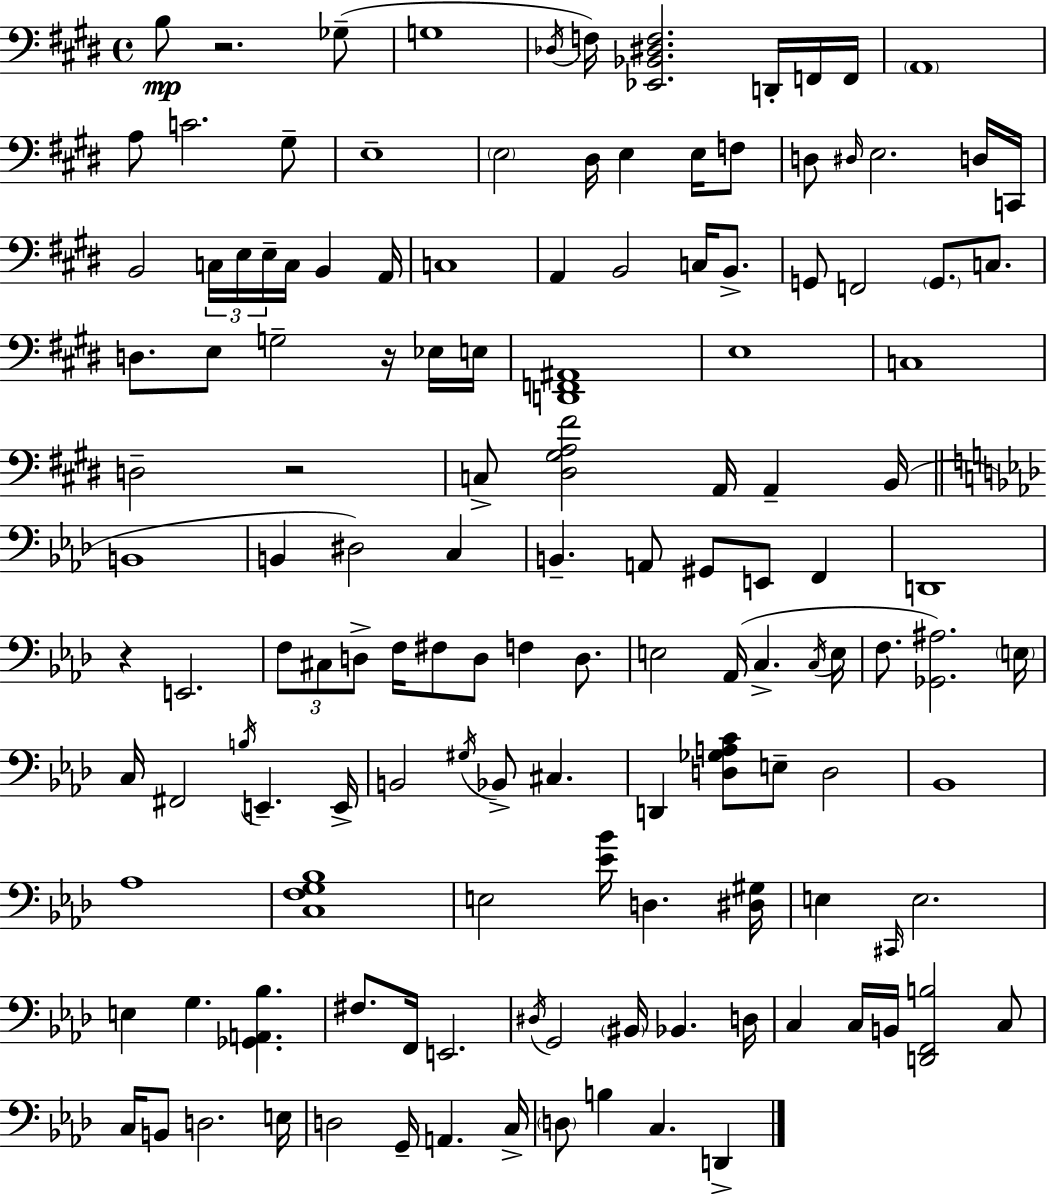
X:1
T:
M:C
L:1/8
K:E clef=bass
!mp!B, z6 (!tenuto!_G, | =G,8 | {/_D,/2} =F,/2) [_E,,_B,,^D,=F,]6 .=D,,/2 =F,,/2 =F,,/2 | A,,8 |
A, =C6 !tenuto!G, | !tenuto!E,8 | E,4 D,/2 E,2 E,/2 =F, | =D, {^D,/2} E,6 =D,/2 =C,,/2 |
B,,4 (3=C,/2 E,/2 !tenuto!E,/2 =C,/2 B,,2 A,,/2 | =C,8 | A,,2 B,,4 =C,/2 !accent!B,,3/2 | =G,, =F,,4 =G,,3/2 =C,3/2 |
=D,3/2 E, !tenuto!=G,4 z/2 _E,/2 =E,/2 | [=D,,=F,,^A,,]8 | E,8 | =C,8 |
!tenuto!=D,4 z4 | !accent!=C, [D,G,A,F]4 A,,/2 !tenuto!A,,2 (B,,/2 ||
K:Fm clef=bass
=B,,8 | =B,,2 ^D,4) C,2 | !tenuto!=B,,3 =A,, ^G,, =E,, F,,2 | =D,,8 |
z2 =E,,6 | (3F, ^C, !accent!=D, F,/2 ^F, =D, =F,2 =D,3/2 | =E,4 (A,,/2 !accent!C,3 {/C,/2} =E,/2 | F,3/2 [_G,,^A,]6) =E,/2 |
C,/2 ^F,,4 {/=B,/2} !tenuto!=E,,3 !accent!=E,,/2 | =B,,4 {/^G,/2} !accent!_B,, ^C,3 | =D,,2 [=D,_G,=A,C] !tenuto!=E, =D,4 | B,,8 |
A,8 | [C,F,G,B,]8 | =E,4 [_EB]/2 =D,3 [^D,^G,]/2 | =E,2 {^C,,/2} =E,6 |
=E,2 G,3 [_G,,=A,,B,]3 | ^F,3/2 =F,,/2 =E,,6 | {/^D,/2} G,,4 ^B,,/2 _B,,3 =D,/2 | C,2 C,/2 =B,,/2 [=D,,F,,=B,]4 C, |
C,/2 =B,, =D,6 =E,/2 | =D,4 !tenuto!G,,/2 =A,,3 !accent!C,/2 | =D, =B,2 C,3 !accent!=D,,2 |]